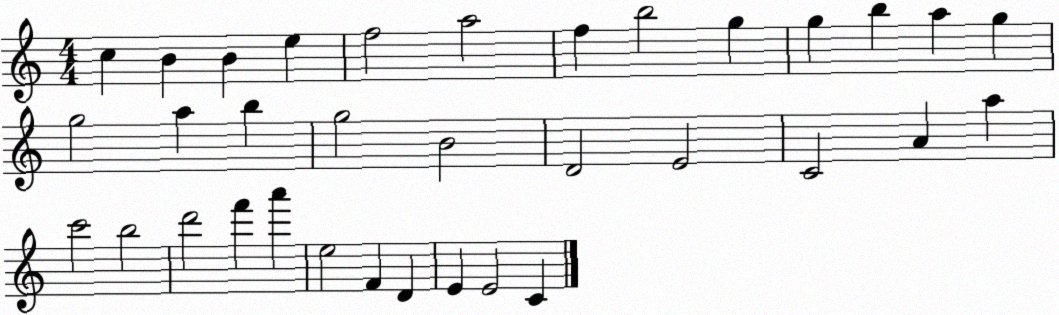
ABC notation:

X:1
T:
M:4/4
L:1/8
K:C
c2 B2 B2 e2 | f4 a4 | f2 b4 g2 | g2 b2 a2 g2 |
g4 a2 b2 | g4 B4 | D4 E4 | C4 A2 a2 |
c'4 b4 | d'4 f'2 a'2 | e4 F2 D2 | E2 E4 C2 |]